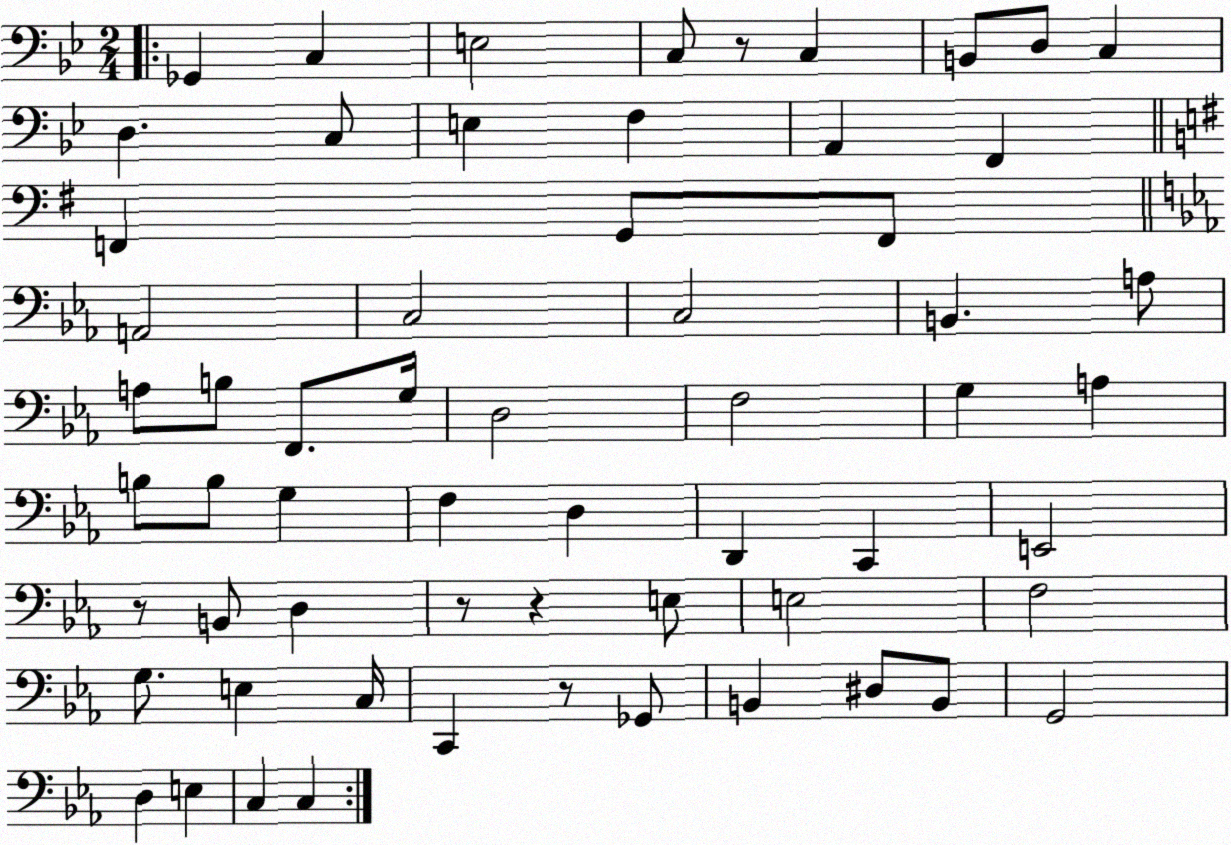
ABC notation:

X:1
T:
M:2/4
L:1/8
K:Bb clef=bass
|: _G,,2 C,2 | =E,4 | C, z C,2 | =B,, D, C,2 |
D,3 C, | =E,2 F,2 | A,,2 F,,2 ||
K:G clef=bass
=F,,2 G,, =F,, ||
K:Eb clef=bass
=A,,4 | C,4 | C,4 | =B,,3 =A, |
=A, =B, F,,3/2 G,/2 | D,4 | F,4 | G,2 =A,2 |
=B, =B, G,2 | F,2 D,2 | D,,2 C,,2 | =E,,4 |
z =B,, D,2 | z z2 =E, | =E,4 | F,4 |
G,3/2 =E,2 C,/2 | C,,2 z _G,, | =B,,2 ^D, =B,, | G,,4 |
D,2 =E,2 | C,2 C,2 :|